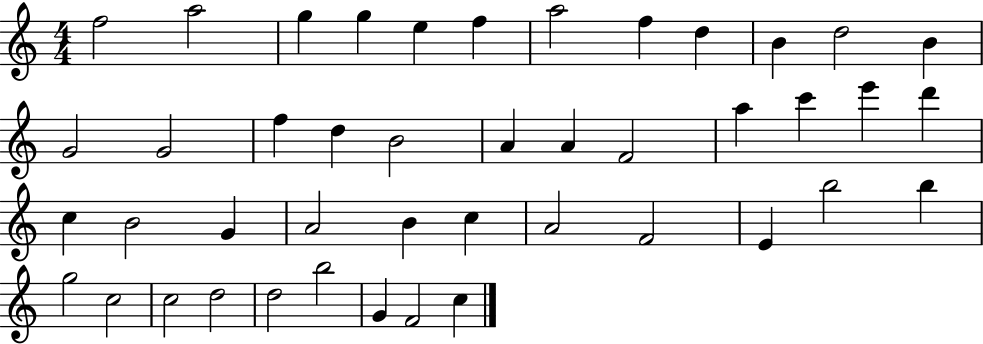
X:1
T:
M:4/4
L:1/8
K:C
f4 a4 | g2 g2 e2 f2 | a4 f2 d2 | B2 d4 B2 |
G4 G4 | f2 d2 B4 | A2 A2 F4 | a2 c'2 e'2 d'2 |
c2 B4 G2 | A4 B2 c2 | A4 F4 | E2 b4 b2 |
g4 c4 | c4 d4 | d4 b4 | G2 F4 c2 |]